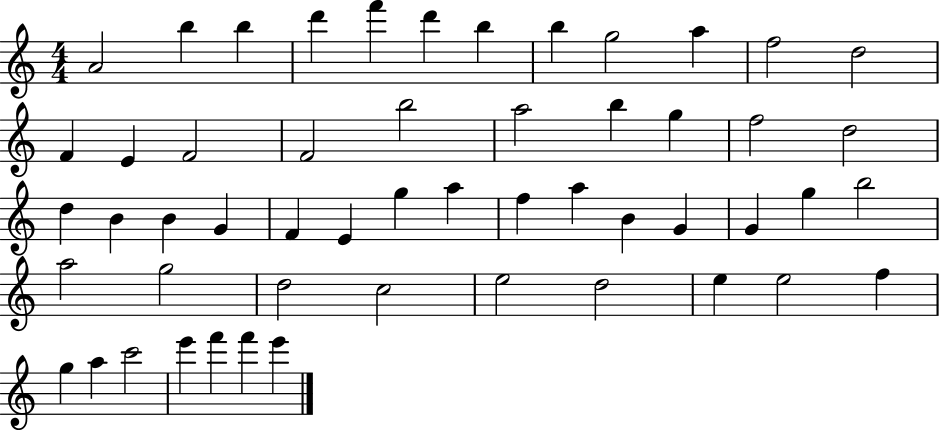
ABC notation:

X:1
T:
M:4/4
L:1/8
K:C
A4 b2 b2 | d'2 f'2 d'2 b2 | b2 g4 a2 | f4 d4 |
F2 E2 F4 | F4 b4 | a4 b2 g2 | f4 d4 |
d2 B2 B2 G2 | F2 E2 g2 a2 | f2 a2 B2 G2 | G2 g2 b4 |
a4 g4 | d4 c4 | e4 d4 | e2 e4 f2 |
g2 a2 c'4 | e'2 f'2 f'2 e'2 |]